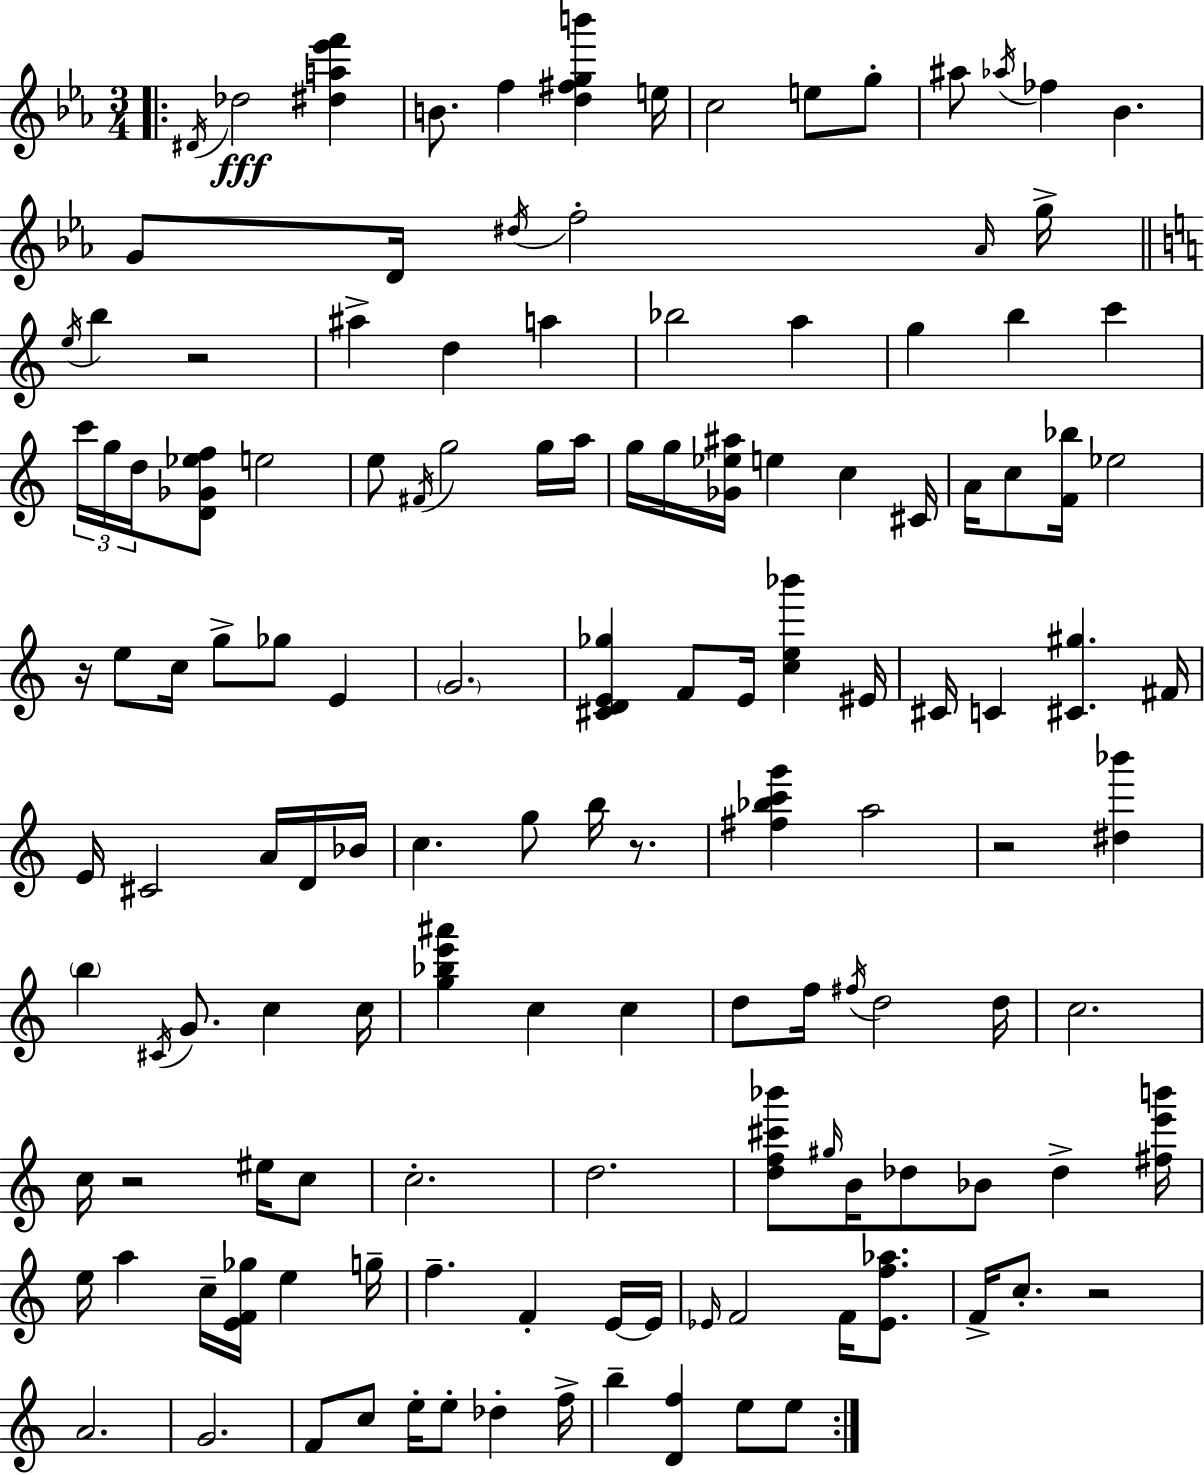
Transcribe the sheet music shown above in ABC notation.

X:1
T:
M:3/4
L:1/8
K:Cm
|: {/^D/2} !fff!_d4 [^d=ae'f']2 | =B3/2 f2 [d^fg=b']2 =e/2 | c4 =e .g | ^a {/_a/2} _f2 B3 |
G D/2 {/^d/2} .f4 {A/2} !accent!g/2 ||
K:Am
{/e/2} b2 z4 | !accent!^a2 d2 =a2 | _b4 a2 | g2 b2 c'2 |
(3c'/2 g/2 d/2 [D_G_ef] =e4 | e {/^F/2} g4 g/2 a/2 | g/2 g/2 [_G_e^a]/2 =e2 c2 ^C/2 | A/2 c [F_b]/2 _e4 |
z/2 e c/2 !accent!g _g E2 | G6 | [^CDE_g]2 F E/2 [=ce_b']2 ^E/2 | ^C/2 =C2 [^C^g]3 ^F/2 |
E/2 ^C4 A/2 D/2 _B/2 | c3 g b/2 z3/2 | [^f_bc'g']2 a4 | z4 [^d_b']2 |
b2 {/^C/2} G3/2 =c2 =c/2 | [g_be'^a']2 c2 c2 | d f/2 {/^f/2} d4 d/2 | c6 |
c/2 z4 ^e/2 c | .c6 | d6 | [df^c'_b'] {^g/2} =B/2 _d _B !accent!_d2 [^fe'=b']/2 |
e/2 a2 !tenuto!c/2 [EF_g]/2 e2 !tenuto!=g/2 | !tenuto!f3 .F2 E/2- E/2 | {_E/2} F4 F/2 [_Ef_a]3/2 | !accent!F/2 .c3/2 z4 |
A6 | G6 | F c .e/2 .e ._d2 !accent!f/2 | !tenuto!b2 [Df]2 e e :|